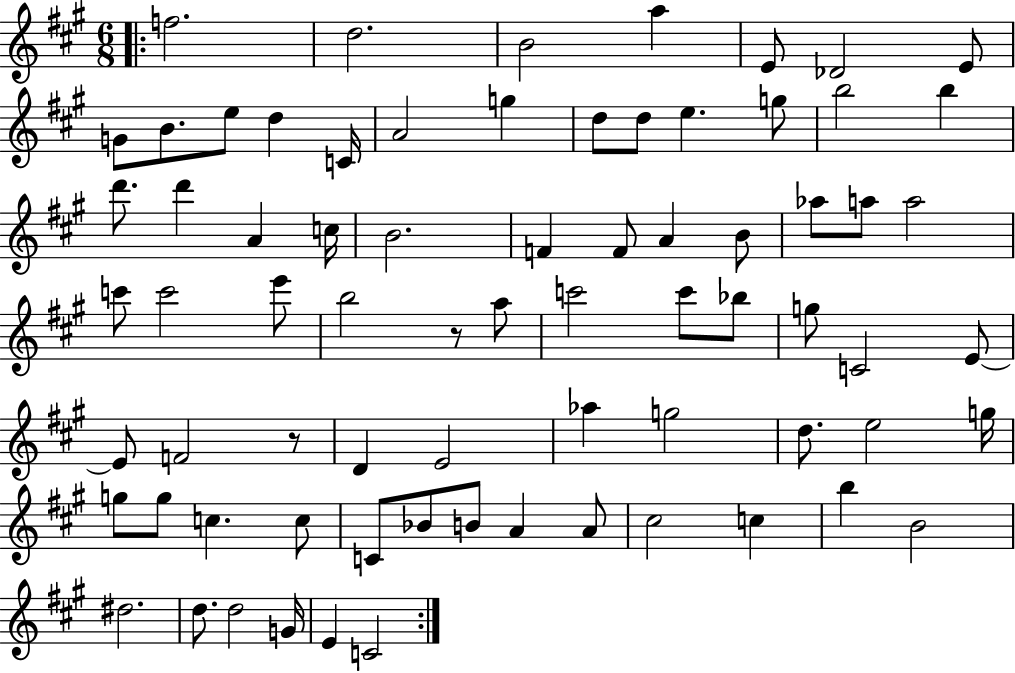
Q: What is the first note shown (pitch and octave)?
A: F5